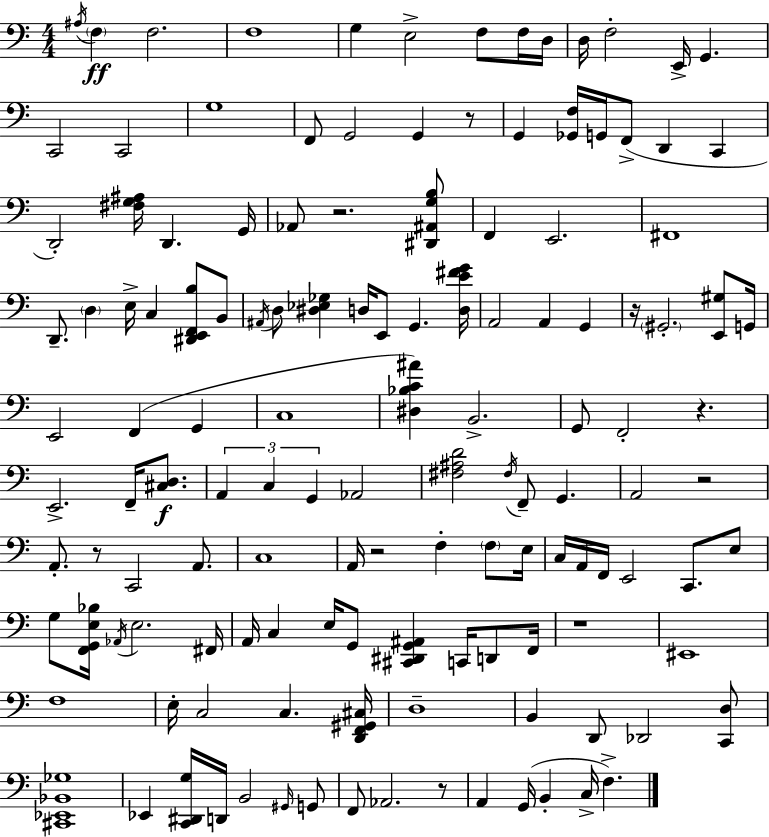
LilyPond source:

{
  \clef bass
  \numericTimeSignature
  \time 4/4
  \key a \minor
  \acciaccatura { ais16 }\ff \parenthesize f4 f2. | f1 | g4 e2-> f8 f16 d16 | d16 f2-. e,16-> g,4. | \break c,2 c,2 | g1 | f,8 g,2 g,4 r8 | g,4 <ges, f>16 g,16 f,8->( d,4 c,4 | \break d,2-.) <fis g ais>16 d,4. g,16 | aes,8 r2. <dis, ais, g b>8 | f,4 e,2. | fis,1 | \break d,8.-- \parenthesize d4 e16-> c4 <dis, e, f, b>8 b,8 | \acciaccatura { ais,16 } d8 <dis ees ges>4 d16 e,8 g,4. <d e' fis' g'>16 | a,2 a,4 g,4 | r16 \parenthesize gis,2.-. <e, gis>8 g,16 | \break e,2 f,4( g,4 | c1 | <dis bes c' ais'>4) b,2.-> | g,8 f,2-. r4. | \break e,2.-> f,16-- <cis d>8.\f | \tuplet 3/2 { a,4 c4 g,4 } aes,2 | <fis ais d'>2 \acciaccatura { fis16 } f,8-- g,4. | a,2 r2 | \break a,8.-. r8 c,2 a,8. | c1 | a,16 r2 f4-. \parenthesize f8 e16 | c16 a,16 f,16 e,2 c,8. e8 | \break g8 <f, g, e bes>16 \acciaccatura { aes,16 } e2. fis,16 | a,16 c4 e16 g,8 <cis, dis, g, ais,>4 c,16 d,8 f,16 | r1 | eis,1 | \break f1 | e16-. c2 c4. <d, f, gis, cis>16 | d1-- | b,4 d,8 des,2 <c, d>8 | \break <cis, ees, bes, ges>1 | ees,4 <c, dis, g>16 d,16 b,2 \grace { gis,16 } g,8 | f,8 aes,2. r8 | a,4 g,16( b,4-. c16-> f4.->) | \break \bar "|."
}